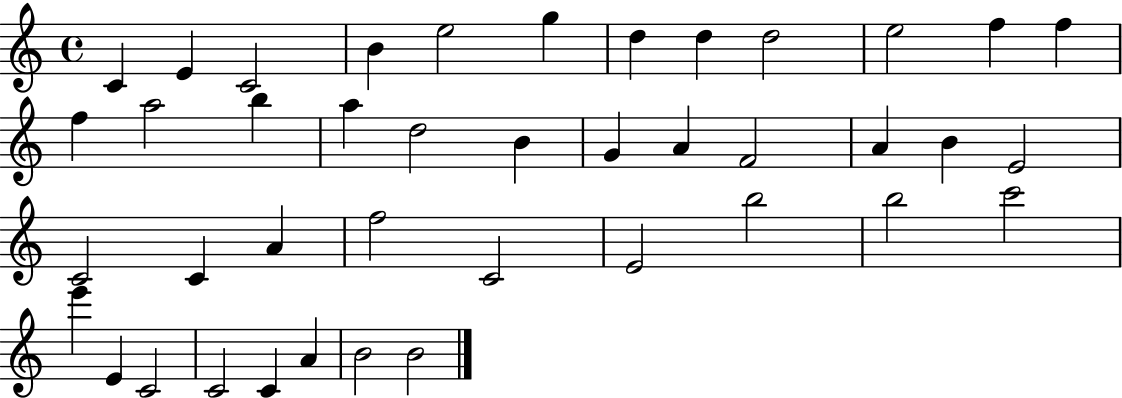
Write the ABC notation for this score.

X:1
T:
M:C
L:1/8
K:C
C2 E2 C4 | B2 e4 g2 | d2 d2 d4 | e4 f2 f2 |
f2 a4 b2 | a2 d4 B2 | G2 A2 F4 | A2 B2 E4 |
C4 C2 A2 | f4 C4 | E4 b4 | b4 c'4 |
e'2 E2 C4 | C4 C2 A2 | B4 B4 |]